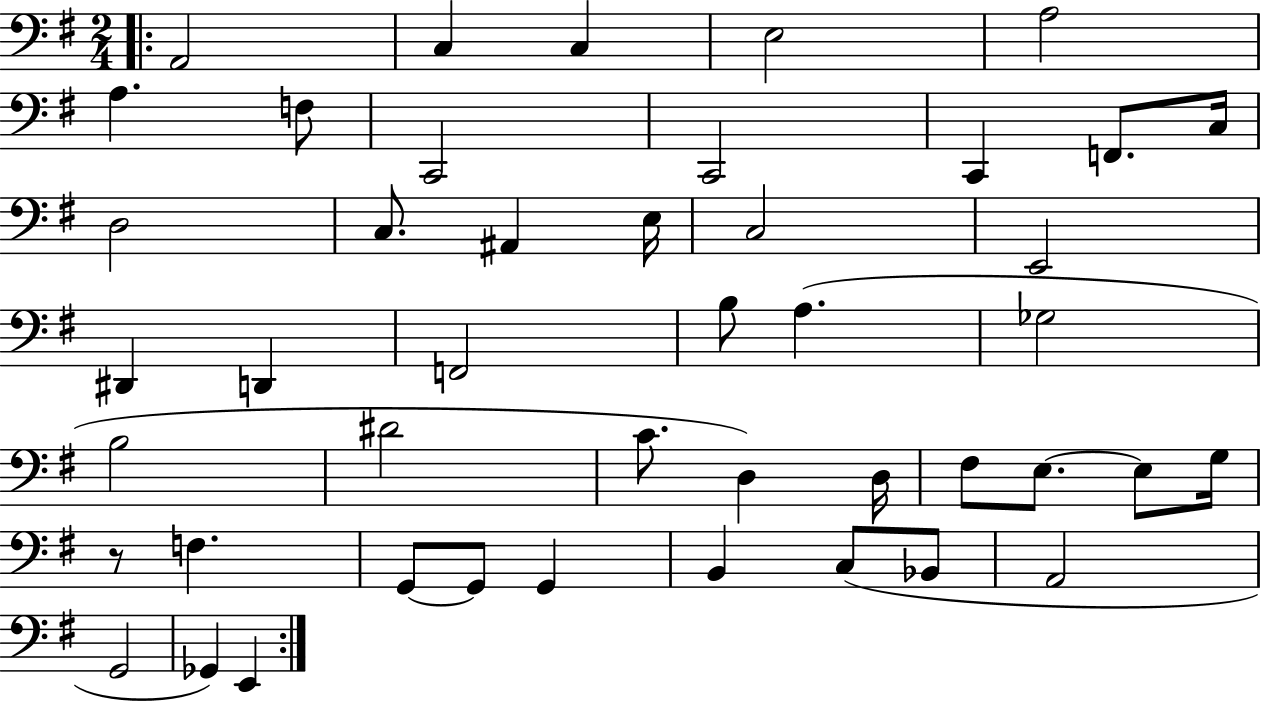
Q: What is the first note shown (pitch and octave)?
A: A2